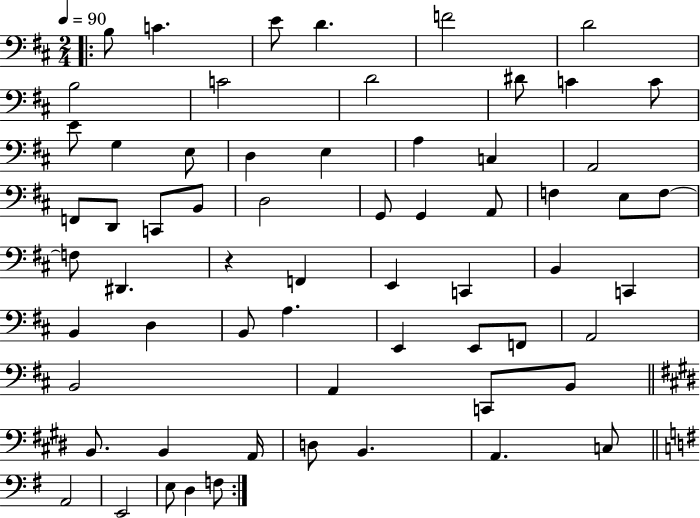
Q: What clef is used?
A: bass